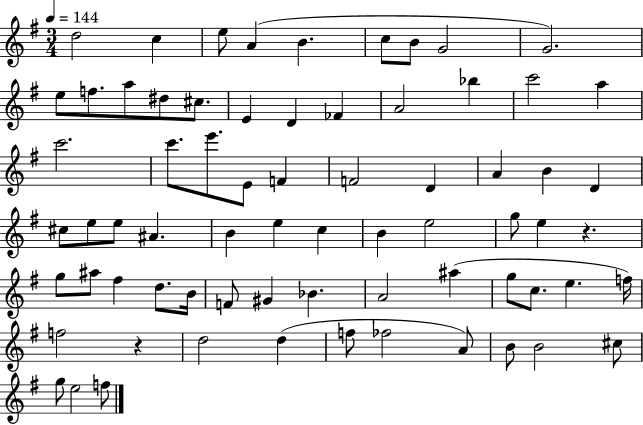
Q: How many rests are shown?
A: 2